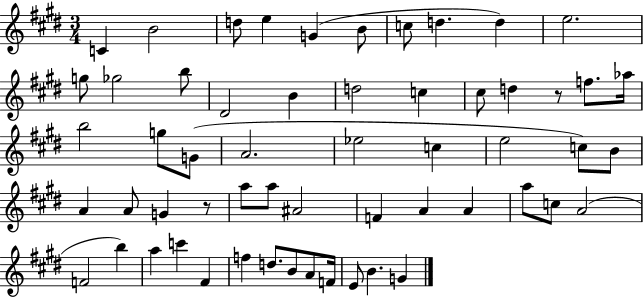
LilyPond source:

{
  \clef treble
  \numericTimeSignature
  \time 3/4
  \key e \major
  c'4 b'2 | d''8 e''4 g'4( b'8 | c''8 d''4. d''4) | e''2. | \break g''8 ges''2 b''8 | dis'2 b'4 | d''2 c''4 | cis''8 d''4 r8 f''8. aes''16 | \break b''2 g''8 g'8( | a'2. | ees''2 c''4 | e''2 c''8) b'8 | \break a'4 a'8 g'4 r8 | a''8 a''8 ais'2 | f'4 a'4 a'4 | a''8 c''8 a'2( | \break f'2 b''4) | a''4 c'''4 fis'4 | f''4 d''8. b'8 a'8 f'16 | e'8 b'4. g'4 | \break \bar "|."
}